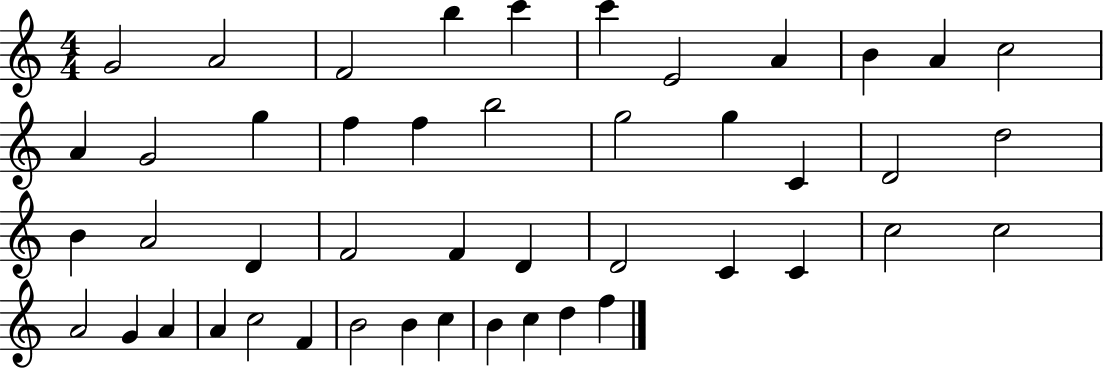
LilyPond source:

{
  \clef treble
  \numericTimeSignature
  \time 4/4
  \key c \major
  g'2 a'2 | f'2 b''4 c'''4 | c'''4 e'2 a'4 | b'4 a'4 c''2 | \break a'4 g'2 g''4 | f''4 f''4 b''2 | g''2 g''4 c'4 | d'2 d''2 | \break b'4 a'2 d'4 | f'2 f'4 d'4 | d'2 c'4 c'4 | c''2 c''2 | \break a'2 g'4 a'4 | a'4 c''2 f'4 | b'2 b'4 c''4 | b'4 c''4 d''4 f''4 | \break \bar "|."
}